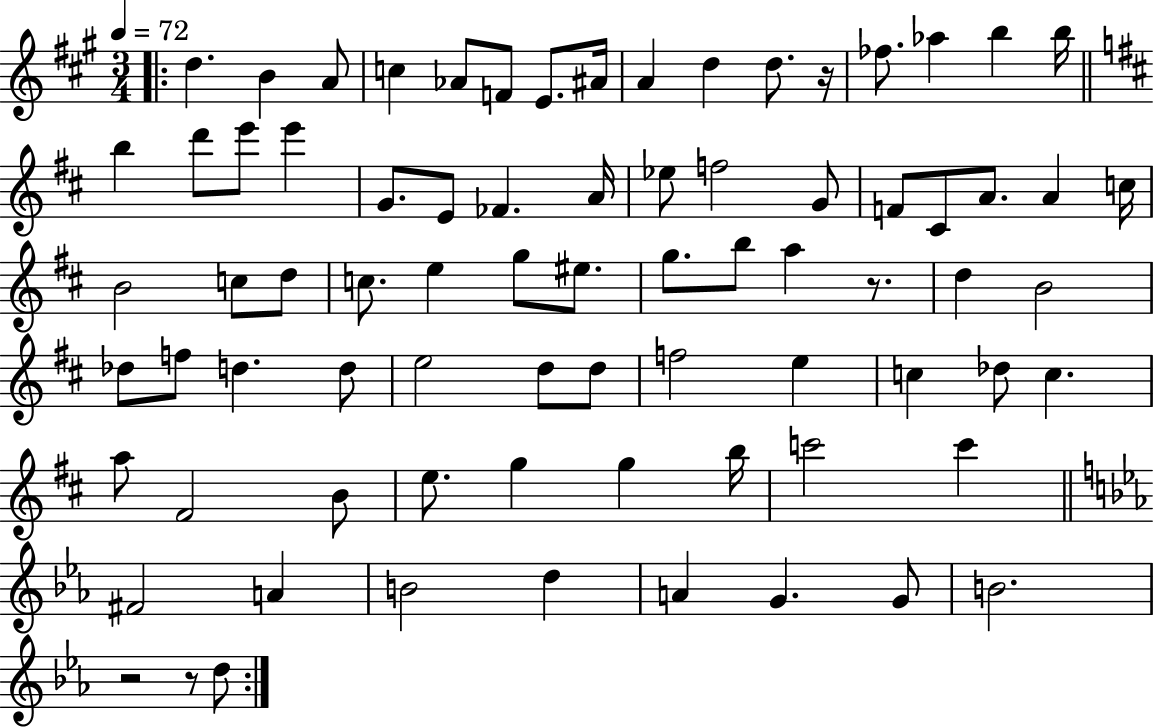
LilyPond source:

{
  \clef treble
  \numericTimeSignature
  \time 3/4
  \key a \major
  \tempo 4 = 72
  \repeat volta 2 { \bar ".|:" d''4. b'4 a'8 | c''4 aes'8 f'8 e'8. ais'16 | a'4 d''4 d''8. r16 | fes''8. aes''4 b''4 b''16 | \break \bar "||" \break \key d \major b''4 d'''8 e'''8 e'''4 | g'8. e'8 fes'4. a'16 | ees''8 f''2 g'8 | f'8 cis'8 a'8. a'4 c''16 | \break b'2 c''8 d''8 | c''8. e''4 g''8 eis''8. | g''8. b''8 a''4 r8. | d''4 b'2 | \break des''8 f''8 d''4. d''8 | e''2 d''8 d''8 | f''2 e''4 | c''4 des''8 c''4. | \break a''8 fis'2 b'8 | e''8. g''4 g''4 b''16 | c'''2 c'''4 | \bar "||" \break \key ees \major fis'2 a'4 | b'2 d''4 | a'4 g'4. g'8 | b'2. | \break r2 r8 d''8 | }
}